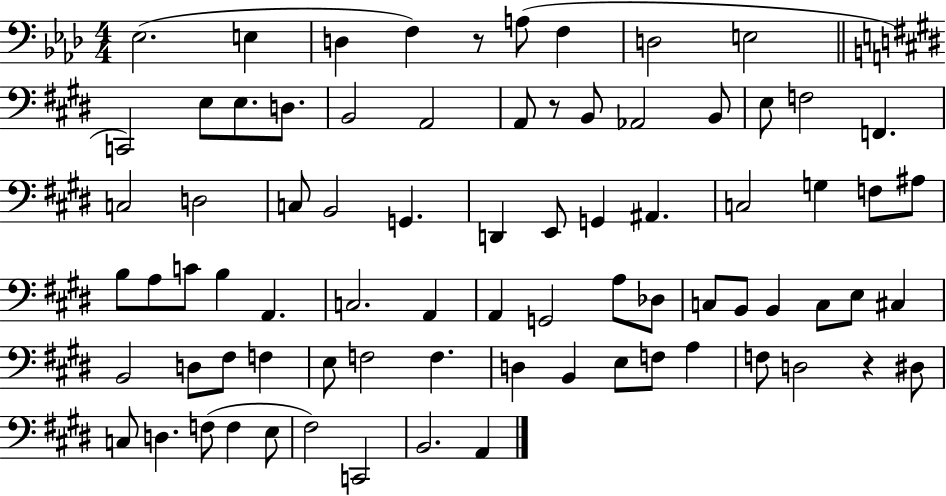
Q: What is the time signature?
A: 4/4